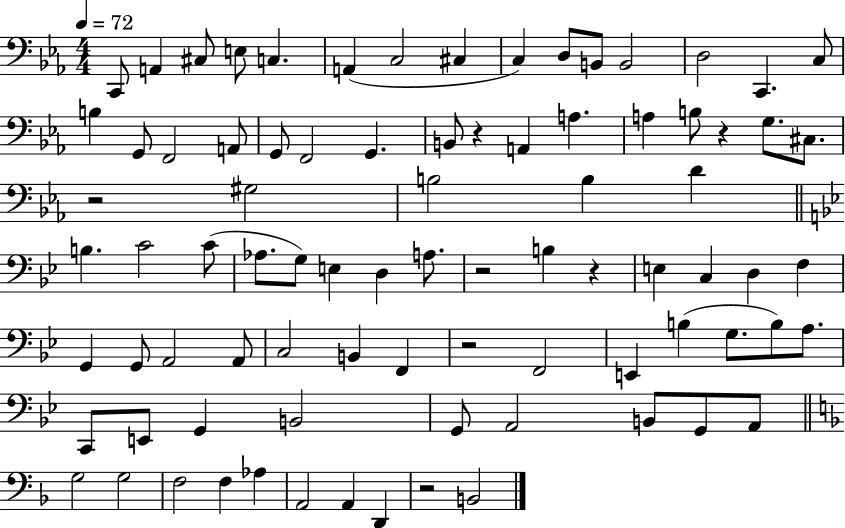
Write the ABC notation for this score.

X:1
T:
M:4/4
L:1/8
Q:1/4=72
K:Eb clef=bass
C,, =A,,2 ^C, =E, =C,3 | (=A,,2 C,4 ^C,2 | C,2) D, =B,, =B,,4 | D,4 C,,3 C, |
=B,2 G,, F,,4 =A,, | G,, F,,4 G,,3 | =B,, z2 =A,,2 =A,3 | =A,2 =B, z2 G,3/2 ^C,3/2 |
z4 ^G,4 | =B,4 =B,2 D2 ||
K:Gm clef=bass
=B,3 C4 (C | _A,3/2 G,) =E,2 D,2 =A,3/2 | z4 =B,2 z2 | =E,2 C,2 D,2 F,2 |
G,,2 G,, A,,4 A,, | C,4 =B,,2 F,,2 | z4 F,,4 | =E,,2 (=B,2 G,3/2 =B,) A,3/2 |
C,, =E,, G,,2 =B,,4 | G,, A,,4 =B,, G,, A,, ||
K:F clef=bass
G,4 G,4 | F,4 F,2 _A,2 | A,,4 A,,2 D,,2 | z4 =B,,4 |]